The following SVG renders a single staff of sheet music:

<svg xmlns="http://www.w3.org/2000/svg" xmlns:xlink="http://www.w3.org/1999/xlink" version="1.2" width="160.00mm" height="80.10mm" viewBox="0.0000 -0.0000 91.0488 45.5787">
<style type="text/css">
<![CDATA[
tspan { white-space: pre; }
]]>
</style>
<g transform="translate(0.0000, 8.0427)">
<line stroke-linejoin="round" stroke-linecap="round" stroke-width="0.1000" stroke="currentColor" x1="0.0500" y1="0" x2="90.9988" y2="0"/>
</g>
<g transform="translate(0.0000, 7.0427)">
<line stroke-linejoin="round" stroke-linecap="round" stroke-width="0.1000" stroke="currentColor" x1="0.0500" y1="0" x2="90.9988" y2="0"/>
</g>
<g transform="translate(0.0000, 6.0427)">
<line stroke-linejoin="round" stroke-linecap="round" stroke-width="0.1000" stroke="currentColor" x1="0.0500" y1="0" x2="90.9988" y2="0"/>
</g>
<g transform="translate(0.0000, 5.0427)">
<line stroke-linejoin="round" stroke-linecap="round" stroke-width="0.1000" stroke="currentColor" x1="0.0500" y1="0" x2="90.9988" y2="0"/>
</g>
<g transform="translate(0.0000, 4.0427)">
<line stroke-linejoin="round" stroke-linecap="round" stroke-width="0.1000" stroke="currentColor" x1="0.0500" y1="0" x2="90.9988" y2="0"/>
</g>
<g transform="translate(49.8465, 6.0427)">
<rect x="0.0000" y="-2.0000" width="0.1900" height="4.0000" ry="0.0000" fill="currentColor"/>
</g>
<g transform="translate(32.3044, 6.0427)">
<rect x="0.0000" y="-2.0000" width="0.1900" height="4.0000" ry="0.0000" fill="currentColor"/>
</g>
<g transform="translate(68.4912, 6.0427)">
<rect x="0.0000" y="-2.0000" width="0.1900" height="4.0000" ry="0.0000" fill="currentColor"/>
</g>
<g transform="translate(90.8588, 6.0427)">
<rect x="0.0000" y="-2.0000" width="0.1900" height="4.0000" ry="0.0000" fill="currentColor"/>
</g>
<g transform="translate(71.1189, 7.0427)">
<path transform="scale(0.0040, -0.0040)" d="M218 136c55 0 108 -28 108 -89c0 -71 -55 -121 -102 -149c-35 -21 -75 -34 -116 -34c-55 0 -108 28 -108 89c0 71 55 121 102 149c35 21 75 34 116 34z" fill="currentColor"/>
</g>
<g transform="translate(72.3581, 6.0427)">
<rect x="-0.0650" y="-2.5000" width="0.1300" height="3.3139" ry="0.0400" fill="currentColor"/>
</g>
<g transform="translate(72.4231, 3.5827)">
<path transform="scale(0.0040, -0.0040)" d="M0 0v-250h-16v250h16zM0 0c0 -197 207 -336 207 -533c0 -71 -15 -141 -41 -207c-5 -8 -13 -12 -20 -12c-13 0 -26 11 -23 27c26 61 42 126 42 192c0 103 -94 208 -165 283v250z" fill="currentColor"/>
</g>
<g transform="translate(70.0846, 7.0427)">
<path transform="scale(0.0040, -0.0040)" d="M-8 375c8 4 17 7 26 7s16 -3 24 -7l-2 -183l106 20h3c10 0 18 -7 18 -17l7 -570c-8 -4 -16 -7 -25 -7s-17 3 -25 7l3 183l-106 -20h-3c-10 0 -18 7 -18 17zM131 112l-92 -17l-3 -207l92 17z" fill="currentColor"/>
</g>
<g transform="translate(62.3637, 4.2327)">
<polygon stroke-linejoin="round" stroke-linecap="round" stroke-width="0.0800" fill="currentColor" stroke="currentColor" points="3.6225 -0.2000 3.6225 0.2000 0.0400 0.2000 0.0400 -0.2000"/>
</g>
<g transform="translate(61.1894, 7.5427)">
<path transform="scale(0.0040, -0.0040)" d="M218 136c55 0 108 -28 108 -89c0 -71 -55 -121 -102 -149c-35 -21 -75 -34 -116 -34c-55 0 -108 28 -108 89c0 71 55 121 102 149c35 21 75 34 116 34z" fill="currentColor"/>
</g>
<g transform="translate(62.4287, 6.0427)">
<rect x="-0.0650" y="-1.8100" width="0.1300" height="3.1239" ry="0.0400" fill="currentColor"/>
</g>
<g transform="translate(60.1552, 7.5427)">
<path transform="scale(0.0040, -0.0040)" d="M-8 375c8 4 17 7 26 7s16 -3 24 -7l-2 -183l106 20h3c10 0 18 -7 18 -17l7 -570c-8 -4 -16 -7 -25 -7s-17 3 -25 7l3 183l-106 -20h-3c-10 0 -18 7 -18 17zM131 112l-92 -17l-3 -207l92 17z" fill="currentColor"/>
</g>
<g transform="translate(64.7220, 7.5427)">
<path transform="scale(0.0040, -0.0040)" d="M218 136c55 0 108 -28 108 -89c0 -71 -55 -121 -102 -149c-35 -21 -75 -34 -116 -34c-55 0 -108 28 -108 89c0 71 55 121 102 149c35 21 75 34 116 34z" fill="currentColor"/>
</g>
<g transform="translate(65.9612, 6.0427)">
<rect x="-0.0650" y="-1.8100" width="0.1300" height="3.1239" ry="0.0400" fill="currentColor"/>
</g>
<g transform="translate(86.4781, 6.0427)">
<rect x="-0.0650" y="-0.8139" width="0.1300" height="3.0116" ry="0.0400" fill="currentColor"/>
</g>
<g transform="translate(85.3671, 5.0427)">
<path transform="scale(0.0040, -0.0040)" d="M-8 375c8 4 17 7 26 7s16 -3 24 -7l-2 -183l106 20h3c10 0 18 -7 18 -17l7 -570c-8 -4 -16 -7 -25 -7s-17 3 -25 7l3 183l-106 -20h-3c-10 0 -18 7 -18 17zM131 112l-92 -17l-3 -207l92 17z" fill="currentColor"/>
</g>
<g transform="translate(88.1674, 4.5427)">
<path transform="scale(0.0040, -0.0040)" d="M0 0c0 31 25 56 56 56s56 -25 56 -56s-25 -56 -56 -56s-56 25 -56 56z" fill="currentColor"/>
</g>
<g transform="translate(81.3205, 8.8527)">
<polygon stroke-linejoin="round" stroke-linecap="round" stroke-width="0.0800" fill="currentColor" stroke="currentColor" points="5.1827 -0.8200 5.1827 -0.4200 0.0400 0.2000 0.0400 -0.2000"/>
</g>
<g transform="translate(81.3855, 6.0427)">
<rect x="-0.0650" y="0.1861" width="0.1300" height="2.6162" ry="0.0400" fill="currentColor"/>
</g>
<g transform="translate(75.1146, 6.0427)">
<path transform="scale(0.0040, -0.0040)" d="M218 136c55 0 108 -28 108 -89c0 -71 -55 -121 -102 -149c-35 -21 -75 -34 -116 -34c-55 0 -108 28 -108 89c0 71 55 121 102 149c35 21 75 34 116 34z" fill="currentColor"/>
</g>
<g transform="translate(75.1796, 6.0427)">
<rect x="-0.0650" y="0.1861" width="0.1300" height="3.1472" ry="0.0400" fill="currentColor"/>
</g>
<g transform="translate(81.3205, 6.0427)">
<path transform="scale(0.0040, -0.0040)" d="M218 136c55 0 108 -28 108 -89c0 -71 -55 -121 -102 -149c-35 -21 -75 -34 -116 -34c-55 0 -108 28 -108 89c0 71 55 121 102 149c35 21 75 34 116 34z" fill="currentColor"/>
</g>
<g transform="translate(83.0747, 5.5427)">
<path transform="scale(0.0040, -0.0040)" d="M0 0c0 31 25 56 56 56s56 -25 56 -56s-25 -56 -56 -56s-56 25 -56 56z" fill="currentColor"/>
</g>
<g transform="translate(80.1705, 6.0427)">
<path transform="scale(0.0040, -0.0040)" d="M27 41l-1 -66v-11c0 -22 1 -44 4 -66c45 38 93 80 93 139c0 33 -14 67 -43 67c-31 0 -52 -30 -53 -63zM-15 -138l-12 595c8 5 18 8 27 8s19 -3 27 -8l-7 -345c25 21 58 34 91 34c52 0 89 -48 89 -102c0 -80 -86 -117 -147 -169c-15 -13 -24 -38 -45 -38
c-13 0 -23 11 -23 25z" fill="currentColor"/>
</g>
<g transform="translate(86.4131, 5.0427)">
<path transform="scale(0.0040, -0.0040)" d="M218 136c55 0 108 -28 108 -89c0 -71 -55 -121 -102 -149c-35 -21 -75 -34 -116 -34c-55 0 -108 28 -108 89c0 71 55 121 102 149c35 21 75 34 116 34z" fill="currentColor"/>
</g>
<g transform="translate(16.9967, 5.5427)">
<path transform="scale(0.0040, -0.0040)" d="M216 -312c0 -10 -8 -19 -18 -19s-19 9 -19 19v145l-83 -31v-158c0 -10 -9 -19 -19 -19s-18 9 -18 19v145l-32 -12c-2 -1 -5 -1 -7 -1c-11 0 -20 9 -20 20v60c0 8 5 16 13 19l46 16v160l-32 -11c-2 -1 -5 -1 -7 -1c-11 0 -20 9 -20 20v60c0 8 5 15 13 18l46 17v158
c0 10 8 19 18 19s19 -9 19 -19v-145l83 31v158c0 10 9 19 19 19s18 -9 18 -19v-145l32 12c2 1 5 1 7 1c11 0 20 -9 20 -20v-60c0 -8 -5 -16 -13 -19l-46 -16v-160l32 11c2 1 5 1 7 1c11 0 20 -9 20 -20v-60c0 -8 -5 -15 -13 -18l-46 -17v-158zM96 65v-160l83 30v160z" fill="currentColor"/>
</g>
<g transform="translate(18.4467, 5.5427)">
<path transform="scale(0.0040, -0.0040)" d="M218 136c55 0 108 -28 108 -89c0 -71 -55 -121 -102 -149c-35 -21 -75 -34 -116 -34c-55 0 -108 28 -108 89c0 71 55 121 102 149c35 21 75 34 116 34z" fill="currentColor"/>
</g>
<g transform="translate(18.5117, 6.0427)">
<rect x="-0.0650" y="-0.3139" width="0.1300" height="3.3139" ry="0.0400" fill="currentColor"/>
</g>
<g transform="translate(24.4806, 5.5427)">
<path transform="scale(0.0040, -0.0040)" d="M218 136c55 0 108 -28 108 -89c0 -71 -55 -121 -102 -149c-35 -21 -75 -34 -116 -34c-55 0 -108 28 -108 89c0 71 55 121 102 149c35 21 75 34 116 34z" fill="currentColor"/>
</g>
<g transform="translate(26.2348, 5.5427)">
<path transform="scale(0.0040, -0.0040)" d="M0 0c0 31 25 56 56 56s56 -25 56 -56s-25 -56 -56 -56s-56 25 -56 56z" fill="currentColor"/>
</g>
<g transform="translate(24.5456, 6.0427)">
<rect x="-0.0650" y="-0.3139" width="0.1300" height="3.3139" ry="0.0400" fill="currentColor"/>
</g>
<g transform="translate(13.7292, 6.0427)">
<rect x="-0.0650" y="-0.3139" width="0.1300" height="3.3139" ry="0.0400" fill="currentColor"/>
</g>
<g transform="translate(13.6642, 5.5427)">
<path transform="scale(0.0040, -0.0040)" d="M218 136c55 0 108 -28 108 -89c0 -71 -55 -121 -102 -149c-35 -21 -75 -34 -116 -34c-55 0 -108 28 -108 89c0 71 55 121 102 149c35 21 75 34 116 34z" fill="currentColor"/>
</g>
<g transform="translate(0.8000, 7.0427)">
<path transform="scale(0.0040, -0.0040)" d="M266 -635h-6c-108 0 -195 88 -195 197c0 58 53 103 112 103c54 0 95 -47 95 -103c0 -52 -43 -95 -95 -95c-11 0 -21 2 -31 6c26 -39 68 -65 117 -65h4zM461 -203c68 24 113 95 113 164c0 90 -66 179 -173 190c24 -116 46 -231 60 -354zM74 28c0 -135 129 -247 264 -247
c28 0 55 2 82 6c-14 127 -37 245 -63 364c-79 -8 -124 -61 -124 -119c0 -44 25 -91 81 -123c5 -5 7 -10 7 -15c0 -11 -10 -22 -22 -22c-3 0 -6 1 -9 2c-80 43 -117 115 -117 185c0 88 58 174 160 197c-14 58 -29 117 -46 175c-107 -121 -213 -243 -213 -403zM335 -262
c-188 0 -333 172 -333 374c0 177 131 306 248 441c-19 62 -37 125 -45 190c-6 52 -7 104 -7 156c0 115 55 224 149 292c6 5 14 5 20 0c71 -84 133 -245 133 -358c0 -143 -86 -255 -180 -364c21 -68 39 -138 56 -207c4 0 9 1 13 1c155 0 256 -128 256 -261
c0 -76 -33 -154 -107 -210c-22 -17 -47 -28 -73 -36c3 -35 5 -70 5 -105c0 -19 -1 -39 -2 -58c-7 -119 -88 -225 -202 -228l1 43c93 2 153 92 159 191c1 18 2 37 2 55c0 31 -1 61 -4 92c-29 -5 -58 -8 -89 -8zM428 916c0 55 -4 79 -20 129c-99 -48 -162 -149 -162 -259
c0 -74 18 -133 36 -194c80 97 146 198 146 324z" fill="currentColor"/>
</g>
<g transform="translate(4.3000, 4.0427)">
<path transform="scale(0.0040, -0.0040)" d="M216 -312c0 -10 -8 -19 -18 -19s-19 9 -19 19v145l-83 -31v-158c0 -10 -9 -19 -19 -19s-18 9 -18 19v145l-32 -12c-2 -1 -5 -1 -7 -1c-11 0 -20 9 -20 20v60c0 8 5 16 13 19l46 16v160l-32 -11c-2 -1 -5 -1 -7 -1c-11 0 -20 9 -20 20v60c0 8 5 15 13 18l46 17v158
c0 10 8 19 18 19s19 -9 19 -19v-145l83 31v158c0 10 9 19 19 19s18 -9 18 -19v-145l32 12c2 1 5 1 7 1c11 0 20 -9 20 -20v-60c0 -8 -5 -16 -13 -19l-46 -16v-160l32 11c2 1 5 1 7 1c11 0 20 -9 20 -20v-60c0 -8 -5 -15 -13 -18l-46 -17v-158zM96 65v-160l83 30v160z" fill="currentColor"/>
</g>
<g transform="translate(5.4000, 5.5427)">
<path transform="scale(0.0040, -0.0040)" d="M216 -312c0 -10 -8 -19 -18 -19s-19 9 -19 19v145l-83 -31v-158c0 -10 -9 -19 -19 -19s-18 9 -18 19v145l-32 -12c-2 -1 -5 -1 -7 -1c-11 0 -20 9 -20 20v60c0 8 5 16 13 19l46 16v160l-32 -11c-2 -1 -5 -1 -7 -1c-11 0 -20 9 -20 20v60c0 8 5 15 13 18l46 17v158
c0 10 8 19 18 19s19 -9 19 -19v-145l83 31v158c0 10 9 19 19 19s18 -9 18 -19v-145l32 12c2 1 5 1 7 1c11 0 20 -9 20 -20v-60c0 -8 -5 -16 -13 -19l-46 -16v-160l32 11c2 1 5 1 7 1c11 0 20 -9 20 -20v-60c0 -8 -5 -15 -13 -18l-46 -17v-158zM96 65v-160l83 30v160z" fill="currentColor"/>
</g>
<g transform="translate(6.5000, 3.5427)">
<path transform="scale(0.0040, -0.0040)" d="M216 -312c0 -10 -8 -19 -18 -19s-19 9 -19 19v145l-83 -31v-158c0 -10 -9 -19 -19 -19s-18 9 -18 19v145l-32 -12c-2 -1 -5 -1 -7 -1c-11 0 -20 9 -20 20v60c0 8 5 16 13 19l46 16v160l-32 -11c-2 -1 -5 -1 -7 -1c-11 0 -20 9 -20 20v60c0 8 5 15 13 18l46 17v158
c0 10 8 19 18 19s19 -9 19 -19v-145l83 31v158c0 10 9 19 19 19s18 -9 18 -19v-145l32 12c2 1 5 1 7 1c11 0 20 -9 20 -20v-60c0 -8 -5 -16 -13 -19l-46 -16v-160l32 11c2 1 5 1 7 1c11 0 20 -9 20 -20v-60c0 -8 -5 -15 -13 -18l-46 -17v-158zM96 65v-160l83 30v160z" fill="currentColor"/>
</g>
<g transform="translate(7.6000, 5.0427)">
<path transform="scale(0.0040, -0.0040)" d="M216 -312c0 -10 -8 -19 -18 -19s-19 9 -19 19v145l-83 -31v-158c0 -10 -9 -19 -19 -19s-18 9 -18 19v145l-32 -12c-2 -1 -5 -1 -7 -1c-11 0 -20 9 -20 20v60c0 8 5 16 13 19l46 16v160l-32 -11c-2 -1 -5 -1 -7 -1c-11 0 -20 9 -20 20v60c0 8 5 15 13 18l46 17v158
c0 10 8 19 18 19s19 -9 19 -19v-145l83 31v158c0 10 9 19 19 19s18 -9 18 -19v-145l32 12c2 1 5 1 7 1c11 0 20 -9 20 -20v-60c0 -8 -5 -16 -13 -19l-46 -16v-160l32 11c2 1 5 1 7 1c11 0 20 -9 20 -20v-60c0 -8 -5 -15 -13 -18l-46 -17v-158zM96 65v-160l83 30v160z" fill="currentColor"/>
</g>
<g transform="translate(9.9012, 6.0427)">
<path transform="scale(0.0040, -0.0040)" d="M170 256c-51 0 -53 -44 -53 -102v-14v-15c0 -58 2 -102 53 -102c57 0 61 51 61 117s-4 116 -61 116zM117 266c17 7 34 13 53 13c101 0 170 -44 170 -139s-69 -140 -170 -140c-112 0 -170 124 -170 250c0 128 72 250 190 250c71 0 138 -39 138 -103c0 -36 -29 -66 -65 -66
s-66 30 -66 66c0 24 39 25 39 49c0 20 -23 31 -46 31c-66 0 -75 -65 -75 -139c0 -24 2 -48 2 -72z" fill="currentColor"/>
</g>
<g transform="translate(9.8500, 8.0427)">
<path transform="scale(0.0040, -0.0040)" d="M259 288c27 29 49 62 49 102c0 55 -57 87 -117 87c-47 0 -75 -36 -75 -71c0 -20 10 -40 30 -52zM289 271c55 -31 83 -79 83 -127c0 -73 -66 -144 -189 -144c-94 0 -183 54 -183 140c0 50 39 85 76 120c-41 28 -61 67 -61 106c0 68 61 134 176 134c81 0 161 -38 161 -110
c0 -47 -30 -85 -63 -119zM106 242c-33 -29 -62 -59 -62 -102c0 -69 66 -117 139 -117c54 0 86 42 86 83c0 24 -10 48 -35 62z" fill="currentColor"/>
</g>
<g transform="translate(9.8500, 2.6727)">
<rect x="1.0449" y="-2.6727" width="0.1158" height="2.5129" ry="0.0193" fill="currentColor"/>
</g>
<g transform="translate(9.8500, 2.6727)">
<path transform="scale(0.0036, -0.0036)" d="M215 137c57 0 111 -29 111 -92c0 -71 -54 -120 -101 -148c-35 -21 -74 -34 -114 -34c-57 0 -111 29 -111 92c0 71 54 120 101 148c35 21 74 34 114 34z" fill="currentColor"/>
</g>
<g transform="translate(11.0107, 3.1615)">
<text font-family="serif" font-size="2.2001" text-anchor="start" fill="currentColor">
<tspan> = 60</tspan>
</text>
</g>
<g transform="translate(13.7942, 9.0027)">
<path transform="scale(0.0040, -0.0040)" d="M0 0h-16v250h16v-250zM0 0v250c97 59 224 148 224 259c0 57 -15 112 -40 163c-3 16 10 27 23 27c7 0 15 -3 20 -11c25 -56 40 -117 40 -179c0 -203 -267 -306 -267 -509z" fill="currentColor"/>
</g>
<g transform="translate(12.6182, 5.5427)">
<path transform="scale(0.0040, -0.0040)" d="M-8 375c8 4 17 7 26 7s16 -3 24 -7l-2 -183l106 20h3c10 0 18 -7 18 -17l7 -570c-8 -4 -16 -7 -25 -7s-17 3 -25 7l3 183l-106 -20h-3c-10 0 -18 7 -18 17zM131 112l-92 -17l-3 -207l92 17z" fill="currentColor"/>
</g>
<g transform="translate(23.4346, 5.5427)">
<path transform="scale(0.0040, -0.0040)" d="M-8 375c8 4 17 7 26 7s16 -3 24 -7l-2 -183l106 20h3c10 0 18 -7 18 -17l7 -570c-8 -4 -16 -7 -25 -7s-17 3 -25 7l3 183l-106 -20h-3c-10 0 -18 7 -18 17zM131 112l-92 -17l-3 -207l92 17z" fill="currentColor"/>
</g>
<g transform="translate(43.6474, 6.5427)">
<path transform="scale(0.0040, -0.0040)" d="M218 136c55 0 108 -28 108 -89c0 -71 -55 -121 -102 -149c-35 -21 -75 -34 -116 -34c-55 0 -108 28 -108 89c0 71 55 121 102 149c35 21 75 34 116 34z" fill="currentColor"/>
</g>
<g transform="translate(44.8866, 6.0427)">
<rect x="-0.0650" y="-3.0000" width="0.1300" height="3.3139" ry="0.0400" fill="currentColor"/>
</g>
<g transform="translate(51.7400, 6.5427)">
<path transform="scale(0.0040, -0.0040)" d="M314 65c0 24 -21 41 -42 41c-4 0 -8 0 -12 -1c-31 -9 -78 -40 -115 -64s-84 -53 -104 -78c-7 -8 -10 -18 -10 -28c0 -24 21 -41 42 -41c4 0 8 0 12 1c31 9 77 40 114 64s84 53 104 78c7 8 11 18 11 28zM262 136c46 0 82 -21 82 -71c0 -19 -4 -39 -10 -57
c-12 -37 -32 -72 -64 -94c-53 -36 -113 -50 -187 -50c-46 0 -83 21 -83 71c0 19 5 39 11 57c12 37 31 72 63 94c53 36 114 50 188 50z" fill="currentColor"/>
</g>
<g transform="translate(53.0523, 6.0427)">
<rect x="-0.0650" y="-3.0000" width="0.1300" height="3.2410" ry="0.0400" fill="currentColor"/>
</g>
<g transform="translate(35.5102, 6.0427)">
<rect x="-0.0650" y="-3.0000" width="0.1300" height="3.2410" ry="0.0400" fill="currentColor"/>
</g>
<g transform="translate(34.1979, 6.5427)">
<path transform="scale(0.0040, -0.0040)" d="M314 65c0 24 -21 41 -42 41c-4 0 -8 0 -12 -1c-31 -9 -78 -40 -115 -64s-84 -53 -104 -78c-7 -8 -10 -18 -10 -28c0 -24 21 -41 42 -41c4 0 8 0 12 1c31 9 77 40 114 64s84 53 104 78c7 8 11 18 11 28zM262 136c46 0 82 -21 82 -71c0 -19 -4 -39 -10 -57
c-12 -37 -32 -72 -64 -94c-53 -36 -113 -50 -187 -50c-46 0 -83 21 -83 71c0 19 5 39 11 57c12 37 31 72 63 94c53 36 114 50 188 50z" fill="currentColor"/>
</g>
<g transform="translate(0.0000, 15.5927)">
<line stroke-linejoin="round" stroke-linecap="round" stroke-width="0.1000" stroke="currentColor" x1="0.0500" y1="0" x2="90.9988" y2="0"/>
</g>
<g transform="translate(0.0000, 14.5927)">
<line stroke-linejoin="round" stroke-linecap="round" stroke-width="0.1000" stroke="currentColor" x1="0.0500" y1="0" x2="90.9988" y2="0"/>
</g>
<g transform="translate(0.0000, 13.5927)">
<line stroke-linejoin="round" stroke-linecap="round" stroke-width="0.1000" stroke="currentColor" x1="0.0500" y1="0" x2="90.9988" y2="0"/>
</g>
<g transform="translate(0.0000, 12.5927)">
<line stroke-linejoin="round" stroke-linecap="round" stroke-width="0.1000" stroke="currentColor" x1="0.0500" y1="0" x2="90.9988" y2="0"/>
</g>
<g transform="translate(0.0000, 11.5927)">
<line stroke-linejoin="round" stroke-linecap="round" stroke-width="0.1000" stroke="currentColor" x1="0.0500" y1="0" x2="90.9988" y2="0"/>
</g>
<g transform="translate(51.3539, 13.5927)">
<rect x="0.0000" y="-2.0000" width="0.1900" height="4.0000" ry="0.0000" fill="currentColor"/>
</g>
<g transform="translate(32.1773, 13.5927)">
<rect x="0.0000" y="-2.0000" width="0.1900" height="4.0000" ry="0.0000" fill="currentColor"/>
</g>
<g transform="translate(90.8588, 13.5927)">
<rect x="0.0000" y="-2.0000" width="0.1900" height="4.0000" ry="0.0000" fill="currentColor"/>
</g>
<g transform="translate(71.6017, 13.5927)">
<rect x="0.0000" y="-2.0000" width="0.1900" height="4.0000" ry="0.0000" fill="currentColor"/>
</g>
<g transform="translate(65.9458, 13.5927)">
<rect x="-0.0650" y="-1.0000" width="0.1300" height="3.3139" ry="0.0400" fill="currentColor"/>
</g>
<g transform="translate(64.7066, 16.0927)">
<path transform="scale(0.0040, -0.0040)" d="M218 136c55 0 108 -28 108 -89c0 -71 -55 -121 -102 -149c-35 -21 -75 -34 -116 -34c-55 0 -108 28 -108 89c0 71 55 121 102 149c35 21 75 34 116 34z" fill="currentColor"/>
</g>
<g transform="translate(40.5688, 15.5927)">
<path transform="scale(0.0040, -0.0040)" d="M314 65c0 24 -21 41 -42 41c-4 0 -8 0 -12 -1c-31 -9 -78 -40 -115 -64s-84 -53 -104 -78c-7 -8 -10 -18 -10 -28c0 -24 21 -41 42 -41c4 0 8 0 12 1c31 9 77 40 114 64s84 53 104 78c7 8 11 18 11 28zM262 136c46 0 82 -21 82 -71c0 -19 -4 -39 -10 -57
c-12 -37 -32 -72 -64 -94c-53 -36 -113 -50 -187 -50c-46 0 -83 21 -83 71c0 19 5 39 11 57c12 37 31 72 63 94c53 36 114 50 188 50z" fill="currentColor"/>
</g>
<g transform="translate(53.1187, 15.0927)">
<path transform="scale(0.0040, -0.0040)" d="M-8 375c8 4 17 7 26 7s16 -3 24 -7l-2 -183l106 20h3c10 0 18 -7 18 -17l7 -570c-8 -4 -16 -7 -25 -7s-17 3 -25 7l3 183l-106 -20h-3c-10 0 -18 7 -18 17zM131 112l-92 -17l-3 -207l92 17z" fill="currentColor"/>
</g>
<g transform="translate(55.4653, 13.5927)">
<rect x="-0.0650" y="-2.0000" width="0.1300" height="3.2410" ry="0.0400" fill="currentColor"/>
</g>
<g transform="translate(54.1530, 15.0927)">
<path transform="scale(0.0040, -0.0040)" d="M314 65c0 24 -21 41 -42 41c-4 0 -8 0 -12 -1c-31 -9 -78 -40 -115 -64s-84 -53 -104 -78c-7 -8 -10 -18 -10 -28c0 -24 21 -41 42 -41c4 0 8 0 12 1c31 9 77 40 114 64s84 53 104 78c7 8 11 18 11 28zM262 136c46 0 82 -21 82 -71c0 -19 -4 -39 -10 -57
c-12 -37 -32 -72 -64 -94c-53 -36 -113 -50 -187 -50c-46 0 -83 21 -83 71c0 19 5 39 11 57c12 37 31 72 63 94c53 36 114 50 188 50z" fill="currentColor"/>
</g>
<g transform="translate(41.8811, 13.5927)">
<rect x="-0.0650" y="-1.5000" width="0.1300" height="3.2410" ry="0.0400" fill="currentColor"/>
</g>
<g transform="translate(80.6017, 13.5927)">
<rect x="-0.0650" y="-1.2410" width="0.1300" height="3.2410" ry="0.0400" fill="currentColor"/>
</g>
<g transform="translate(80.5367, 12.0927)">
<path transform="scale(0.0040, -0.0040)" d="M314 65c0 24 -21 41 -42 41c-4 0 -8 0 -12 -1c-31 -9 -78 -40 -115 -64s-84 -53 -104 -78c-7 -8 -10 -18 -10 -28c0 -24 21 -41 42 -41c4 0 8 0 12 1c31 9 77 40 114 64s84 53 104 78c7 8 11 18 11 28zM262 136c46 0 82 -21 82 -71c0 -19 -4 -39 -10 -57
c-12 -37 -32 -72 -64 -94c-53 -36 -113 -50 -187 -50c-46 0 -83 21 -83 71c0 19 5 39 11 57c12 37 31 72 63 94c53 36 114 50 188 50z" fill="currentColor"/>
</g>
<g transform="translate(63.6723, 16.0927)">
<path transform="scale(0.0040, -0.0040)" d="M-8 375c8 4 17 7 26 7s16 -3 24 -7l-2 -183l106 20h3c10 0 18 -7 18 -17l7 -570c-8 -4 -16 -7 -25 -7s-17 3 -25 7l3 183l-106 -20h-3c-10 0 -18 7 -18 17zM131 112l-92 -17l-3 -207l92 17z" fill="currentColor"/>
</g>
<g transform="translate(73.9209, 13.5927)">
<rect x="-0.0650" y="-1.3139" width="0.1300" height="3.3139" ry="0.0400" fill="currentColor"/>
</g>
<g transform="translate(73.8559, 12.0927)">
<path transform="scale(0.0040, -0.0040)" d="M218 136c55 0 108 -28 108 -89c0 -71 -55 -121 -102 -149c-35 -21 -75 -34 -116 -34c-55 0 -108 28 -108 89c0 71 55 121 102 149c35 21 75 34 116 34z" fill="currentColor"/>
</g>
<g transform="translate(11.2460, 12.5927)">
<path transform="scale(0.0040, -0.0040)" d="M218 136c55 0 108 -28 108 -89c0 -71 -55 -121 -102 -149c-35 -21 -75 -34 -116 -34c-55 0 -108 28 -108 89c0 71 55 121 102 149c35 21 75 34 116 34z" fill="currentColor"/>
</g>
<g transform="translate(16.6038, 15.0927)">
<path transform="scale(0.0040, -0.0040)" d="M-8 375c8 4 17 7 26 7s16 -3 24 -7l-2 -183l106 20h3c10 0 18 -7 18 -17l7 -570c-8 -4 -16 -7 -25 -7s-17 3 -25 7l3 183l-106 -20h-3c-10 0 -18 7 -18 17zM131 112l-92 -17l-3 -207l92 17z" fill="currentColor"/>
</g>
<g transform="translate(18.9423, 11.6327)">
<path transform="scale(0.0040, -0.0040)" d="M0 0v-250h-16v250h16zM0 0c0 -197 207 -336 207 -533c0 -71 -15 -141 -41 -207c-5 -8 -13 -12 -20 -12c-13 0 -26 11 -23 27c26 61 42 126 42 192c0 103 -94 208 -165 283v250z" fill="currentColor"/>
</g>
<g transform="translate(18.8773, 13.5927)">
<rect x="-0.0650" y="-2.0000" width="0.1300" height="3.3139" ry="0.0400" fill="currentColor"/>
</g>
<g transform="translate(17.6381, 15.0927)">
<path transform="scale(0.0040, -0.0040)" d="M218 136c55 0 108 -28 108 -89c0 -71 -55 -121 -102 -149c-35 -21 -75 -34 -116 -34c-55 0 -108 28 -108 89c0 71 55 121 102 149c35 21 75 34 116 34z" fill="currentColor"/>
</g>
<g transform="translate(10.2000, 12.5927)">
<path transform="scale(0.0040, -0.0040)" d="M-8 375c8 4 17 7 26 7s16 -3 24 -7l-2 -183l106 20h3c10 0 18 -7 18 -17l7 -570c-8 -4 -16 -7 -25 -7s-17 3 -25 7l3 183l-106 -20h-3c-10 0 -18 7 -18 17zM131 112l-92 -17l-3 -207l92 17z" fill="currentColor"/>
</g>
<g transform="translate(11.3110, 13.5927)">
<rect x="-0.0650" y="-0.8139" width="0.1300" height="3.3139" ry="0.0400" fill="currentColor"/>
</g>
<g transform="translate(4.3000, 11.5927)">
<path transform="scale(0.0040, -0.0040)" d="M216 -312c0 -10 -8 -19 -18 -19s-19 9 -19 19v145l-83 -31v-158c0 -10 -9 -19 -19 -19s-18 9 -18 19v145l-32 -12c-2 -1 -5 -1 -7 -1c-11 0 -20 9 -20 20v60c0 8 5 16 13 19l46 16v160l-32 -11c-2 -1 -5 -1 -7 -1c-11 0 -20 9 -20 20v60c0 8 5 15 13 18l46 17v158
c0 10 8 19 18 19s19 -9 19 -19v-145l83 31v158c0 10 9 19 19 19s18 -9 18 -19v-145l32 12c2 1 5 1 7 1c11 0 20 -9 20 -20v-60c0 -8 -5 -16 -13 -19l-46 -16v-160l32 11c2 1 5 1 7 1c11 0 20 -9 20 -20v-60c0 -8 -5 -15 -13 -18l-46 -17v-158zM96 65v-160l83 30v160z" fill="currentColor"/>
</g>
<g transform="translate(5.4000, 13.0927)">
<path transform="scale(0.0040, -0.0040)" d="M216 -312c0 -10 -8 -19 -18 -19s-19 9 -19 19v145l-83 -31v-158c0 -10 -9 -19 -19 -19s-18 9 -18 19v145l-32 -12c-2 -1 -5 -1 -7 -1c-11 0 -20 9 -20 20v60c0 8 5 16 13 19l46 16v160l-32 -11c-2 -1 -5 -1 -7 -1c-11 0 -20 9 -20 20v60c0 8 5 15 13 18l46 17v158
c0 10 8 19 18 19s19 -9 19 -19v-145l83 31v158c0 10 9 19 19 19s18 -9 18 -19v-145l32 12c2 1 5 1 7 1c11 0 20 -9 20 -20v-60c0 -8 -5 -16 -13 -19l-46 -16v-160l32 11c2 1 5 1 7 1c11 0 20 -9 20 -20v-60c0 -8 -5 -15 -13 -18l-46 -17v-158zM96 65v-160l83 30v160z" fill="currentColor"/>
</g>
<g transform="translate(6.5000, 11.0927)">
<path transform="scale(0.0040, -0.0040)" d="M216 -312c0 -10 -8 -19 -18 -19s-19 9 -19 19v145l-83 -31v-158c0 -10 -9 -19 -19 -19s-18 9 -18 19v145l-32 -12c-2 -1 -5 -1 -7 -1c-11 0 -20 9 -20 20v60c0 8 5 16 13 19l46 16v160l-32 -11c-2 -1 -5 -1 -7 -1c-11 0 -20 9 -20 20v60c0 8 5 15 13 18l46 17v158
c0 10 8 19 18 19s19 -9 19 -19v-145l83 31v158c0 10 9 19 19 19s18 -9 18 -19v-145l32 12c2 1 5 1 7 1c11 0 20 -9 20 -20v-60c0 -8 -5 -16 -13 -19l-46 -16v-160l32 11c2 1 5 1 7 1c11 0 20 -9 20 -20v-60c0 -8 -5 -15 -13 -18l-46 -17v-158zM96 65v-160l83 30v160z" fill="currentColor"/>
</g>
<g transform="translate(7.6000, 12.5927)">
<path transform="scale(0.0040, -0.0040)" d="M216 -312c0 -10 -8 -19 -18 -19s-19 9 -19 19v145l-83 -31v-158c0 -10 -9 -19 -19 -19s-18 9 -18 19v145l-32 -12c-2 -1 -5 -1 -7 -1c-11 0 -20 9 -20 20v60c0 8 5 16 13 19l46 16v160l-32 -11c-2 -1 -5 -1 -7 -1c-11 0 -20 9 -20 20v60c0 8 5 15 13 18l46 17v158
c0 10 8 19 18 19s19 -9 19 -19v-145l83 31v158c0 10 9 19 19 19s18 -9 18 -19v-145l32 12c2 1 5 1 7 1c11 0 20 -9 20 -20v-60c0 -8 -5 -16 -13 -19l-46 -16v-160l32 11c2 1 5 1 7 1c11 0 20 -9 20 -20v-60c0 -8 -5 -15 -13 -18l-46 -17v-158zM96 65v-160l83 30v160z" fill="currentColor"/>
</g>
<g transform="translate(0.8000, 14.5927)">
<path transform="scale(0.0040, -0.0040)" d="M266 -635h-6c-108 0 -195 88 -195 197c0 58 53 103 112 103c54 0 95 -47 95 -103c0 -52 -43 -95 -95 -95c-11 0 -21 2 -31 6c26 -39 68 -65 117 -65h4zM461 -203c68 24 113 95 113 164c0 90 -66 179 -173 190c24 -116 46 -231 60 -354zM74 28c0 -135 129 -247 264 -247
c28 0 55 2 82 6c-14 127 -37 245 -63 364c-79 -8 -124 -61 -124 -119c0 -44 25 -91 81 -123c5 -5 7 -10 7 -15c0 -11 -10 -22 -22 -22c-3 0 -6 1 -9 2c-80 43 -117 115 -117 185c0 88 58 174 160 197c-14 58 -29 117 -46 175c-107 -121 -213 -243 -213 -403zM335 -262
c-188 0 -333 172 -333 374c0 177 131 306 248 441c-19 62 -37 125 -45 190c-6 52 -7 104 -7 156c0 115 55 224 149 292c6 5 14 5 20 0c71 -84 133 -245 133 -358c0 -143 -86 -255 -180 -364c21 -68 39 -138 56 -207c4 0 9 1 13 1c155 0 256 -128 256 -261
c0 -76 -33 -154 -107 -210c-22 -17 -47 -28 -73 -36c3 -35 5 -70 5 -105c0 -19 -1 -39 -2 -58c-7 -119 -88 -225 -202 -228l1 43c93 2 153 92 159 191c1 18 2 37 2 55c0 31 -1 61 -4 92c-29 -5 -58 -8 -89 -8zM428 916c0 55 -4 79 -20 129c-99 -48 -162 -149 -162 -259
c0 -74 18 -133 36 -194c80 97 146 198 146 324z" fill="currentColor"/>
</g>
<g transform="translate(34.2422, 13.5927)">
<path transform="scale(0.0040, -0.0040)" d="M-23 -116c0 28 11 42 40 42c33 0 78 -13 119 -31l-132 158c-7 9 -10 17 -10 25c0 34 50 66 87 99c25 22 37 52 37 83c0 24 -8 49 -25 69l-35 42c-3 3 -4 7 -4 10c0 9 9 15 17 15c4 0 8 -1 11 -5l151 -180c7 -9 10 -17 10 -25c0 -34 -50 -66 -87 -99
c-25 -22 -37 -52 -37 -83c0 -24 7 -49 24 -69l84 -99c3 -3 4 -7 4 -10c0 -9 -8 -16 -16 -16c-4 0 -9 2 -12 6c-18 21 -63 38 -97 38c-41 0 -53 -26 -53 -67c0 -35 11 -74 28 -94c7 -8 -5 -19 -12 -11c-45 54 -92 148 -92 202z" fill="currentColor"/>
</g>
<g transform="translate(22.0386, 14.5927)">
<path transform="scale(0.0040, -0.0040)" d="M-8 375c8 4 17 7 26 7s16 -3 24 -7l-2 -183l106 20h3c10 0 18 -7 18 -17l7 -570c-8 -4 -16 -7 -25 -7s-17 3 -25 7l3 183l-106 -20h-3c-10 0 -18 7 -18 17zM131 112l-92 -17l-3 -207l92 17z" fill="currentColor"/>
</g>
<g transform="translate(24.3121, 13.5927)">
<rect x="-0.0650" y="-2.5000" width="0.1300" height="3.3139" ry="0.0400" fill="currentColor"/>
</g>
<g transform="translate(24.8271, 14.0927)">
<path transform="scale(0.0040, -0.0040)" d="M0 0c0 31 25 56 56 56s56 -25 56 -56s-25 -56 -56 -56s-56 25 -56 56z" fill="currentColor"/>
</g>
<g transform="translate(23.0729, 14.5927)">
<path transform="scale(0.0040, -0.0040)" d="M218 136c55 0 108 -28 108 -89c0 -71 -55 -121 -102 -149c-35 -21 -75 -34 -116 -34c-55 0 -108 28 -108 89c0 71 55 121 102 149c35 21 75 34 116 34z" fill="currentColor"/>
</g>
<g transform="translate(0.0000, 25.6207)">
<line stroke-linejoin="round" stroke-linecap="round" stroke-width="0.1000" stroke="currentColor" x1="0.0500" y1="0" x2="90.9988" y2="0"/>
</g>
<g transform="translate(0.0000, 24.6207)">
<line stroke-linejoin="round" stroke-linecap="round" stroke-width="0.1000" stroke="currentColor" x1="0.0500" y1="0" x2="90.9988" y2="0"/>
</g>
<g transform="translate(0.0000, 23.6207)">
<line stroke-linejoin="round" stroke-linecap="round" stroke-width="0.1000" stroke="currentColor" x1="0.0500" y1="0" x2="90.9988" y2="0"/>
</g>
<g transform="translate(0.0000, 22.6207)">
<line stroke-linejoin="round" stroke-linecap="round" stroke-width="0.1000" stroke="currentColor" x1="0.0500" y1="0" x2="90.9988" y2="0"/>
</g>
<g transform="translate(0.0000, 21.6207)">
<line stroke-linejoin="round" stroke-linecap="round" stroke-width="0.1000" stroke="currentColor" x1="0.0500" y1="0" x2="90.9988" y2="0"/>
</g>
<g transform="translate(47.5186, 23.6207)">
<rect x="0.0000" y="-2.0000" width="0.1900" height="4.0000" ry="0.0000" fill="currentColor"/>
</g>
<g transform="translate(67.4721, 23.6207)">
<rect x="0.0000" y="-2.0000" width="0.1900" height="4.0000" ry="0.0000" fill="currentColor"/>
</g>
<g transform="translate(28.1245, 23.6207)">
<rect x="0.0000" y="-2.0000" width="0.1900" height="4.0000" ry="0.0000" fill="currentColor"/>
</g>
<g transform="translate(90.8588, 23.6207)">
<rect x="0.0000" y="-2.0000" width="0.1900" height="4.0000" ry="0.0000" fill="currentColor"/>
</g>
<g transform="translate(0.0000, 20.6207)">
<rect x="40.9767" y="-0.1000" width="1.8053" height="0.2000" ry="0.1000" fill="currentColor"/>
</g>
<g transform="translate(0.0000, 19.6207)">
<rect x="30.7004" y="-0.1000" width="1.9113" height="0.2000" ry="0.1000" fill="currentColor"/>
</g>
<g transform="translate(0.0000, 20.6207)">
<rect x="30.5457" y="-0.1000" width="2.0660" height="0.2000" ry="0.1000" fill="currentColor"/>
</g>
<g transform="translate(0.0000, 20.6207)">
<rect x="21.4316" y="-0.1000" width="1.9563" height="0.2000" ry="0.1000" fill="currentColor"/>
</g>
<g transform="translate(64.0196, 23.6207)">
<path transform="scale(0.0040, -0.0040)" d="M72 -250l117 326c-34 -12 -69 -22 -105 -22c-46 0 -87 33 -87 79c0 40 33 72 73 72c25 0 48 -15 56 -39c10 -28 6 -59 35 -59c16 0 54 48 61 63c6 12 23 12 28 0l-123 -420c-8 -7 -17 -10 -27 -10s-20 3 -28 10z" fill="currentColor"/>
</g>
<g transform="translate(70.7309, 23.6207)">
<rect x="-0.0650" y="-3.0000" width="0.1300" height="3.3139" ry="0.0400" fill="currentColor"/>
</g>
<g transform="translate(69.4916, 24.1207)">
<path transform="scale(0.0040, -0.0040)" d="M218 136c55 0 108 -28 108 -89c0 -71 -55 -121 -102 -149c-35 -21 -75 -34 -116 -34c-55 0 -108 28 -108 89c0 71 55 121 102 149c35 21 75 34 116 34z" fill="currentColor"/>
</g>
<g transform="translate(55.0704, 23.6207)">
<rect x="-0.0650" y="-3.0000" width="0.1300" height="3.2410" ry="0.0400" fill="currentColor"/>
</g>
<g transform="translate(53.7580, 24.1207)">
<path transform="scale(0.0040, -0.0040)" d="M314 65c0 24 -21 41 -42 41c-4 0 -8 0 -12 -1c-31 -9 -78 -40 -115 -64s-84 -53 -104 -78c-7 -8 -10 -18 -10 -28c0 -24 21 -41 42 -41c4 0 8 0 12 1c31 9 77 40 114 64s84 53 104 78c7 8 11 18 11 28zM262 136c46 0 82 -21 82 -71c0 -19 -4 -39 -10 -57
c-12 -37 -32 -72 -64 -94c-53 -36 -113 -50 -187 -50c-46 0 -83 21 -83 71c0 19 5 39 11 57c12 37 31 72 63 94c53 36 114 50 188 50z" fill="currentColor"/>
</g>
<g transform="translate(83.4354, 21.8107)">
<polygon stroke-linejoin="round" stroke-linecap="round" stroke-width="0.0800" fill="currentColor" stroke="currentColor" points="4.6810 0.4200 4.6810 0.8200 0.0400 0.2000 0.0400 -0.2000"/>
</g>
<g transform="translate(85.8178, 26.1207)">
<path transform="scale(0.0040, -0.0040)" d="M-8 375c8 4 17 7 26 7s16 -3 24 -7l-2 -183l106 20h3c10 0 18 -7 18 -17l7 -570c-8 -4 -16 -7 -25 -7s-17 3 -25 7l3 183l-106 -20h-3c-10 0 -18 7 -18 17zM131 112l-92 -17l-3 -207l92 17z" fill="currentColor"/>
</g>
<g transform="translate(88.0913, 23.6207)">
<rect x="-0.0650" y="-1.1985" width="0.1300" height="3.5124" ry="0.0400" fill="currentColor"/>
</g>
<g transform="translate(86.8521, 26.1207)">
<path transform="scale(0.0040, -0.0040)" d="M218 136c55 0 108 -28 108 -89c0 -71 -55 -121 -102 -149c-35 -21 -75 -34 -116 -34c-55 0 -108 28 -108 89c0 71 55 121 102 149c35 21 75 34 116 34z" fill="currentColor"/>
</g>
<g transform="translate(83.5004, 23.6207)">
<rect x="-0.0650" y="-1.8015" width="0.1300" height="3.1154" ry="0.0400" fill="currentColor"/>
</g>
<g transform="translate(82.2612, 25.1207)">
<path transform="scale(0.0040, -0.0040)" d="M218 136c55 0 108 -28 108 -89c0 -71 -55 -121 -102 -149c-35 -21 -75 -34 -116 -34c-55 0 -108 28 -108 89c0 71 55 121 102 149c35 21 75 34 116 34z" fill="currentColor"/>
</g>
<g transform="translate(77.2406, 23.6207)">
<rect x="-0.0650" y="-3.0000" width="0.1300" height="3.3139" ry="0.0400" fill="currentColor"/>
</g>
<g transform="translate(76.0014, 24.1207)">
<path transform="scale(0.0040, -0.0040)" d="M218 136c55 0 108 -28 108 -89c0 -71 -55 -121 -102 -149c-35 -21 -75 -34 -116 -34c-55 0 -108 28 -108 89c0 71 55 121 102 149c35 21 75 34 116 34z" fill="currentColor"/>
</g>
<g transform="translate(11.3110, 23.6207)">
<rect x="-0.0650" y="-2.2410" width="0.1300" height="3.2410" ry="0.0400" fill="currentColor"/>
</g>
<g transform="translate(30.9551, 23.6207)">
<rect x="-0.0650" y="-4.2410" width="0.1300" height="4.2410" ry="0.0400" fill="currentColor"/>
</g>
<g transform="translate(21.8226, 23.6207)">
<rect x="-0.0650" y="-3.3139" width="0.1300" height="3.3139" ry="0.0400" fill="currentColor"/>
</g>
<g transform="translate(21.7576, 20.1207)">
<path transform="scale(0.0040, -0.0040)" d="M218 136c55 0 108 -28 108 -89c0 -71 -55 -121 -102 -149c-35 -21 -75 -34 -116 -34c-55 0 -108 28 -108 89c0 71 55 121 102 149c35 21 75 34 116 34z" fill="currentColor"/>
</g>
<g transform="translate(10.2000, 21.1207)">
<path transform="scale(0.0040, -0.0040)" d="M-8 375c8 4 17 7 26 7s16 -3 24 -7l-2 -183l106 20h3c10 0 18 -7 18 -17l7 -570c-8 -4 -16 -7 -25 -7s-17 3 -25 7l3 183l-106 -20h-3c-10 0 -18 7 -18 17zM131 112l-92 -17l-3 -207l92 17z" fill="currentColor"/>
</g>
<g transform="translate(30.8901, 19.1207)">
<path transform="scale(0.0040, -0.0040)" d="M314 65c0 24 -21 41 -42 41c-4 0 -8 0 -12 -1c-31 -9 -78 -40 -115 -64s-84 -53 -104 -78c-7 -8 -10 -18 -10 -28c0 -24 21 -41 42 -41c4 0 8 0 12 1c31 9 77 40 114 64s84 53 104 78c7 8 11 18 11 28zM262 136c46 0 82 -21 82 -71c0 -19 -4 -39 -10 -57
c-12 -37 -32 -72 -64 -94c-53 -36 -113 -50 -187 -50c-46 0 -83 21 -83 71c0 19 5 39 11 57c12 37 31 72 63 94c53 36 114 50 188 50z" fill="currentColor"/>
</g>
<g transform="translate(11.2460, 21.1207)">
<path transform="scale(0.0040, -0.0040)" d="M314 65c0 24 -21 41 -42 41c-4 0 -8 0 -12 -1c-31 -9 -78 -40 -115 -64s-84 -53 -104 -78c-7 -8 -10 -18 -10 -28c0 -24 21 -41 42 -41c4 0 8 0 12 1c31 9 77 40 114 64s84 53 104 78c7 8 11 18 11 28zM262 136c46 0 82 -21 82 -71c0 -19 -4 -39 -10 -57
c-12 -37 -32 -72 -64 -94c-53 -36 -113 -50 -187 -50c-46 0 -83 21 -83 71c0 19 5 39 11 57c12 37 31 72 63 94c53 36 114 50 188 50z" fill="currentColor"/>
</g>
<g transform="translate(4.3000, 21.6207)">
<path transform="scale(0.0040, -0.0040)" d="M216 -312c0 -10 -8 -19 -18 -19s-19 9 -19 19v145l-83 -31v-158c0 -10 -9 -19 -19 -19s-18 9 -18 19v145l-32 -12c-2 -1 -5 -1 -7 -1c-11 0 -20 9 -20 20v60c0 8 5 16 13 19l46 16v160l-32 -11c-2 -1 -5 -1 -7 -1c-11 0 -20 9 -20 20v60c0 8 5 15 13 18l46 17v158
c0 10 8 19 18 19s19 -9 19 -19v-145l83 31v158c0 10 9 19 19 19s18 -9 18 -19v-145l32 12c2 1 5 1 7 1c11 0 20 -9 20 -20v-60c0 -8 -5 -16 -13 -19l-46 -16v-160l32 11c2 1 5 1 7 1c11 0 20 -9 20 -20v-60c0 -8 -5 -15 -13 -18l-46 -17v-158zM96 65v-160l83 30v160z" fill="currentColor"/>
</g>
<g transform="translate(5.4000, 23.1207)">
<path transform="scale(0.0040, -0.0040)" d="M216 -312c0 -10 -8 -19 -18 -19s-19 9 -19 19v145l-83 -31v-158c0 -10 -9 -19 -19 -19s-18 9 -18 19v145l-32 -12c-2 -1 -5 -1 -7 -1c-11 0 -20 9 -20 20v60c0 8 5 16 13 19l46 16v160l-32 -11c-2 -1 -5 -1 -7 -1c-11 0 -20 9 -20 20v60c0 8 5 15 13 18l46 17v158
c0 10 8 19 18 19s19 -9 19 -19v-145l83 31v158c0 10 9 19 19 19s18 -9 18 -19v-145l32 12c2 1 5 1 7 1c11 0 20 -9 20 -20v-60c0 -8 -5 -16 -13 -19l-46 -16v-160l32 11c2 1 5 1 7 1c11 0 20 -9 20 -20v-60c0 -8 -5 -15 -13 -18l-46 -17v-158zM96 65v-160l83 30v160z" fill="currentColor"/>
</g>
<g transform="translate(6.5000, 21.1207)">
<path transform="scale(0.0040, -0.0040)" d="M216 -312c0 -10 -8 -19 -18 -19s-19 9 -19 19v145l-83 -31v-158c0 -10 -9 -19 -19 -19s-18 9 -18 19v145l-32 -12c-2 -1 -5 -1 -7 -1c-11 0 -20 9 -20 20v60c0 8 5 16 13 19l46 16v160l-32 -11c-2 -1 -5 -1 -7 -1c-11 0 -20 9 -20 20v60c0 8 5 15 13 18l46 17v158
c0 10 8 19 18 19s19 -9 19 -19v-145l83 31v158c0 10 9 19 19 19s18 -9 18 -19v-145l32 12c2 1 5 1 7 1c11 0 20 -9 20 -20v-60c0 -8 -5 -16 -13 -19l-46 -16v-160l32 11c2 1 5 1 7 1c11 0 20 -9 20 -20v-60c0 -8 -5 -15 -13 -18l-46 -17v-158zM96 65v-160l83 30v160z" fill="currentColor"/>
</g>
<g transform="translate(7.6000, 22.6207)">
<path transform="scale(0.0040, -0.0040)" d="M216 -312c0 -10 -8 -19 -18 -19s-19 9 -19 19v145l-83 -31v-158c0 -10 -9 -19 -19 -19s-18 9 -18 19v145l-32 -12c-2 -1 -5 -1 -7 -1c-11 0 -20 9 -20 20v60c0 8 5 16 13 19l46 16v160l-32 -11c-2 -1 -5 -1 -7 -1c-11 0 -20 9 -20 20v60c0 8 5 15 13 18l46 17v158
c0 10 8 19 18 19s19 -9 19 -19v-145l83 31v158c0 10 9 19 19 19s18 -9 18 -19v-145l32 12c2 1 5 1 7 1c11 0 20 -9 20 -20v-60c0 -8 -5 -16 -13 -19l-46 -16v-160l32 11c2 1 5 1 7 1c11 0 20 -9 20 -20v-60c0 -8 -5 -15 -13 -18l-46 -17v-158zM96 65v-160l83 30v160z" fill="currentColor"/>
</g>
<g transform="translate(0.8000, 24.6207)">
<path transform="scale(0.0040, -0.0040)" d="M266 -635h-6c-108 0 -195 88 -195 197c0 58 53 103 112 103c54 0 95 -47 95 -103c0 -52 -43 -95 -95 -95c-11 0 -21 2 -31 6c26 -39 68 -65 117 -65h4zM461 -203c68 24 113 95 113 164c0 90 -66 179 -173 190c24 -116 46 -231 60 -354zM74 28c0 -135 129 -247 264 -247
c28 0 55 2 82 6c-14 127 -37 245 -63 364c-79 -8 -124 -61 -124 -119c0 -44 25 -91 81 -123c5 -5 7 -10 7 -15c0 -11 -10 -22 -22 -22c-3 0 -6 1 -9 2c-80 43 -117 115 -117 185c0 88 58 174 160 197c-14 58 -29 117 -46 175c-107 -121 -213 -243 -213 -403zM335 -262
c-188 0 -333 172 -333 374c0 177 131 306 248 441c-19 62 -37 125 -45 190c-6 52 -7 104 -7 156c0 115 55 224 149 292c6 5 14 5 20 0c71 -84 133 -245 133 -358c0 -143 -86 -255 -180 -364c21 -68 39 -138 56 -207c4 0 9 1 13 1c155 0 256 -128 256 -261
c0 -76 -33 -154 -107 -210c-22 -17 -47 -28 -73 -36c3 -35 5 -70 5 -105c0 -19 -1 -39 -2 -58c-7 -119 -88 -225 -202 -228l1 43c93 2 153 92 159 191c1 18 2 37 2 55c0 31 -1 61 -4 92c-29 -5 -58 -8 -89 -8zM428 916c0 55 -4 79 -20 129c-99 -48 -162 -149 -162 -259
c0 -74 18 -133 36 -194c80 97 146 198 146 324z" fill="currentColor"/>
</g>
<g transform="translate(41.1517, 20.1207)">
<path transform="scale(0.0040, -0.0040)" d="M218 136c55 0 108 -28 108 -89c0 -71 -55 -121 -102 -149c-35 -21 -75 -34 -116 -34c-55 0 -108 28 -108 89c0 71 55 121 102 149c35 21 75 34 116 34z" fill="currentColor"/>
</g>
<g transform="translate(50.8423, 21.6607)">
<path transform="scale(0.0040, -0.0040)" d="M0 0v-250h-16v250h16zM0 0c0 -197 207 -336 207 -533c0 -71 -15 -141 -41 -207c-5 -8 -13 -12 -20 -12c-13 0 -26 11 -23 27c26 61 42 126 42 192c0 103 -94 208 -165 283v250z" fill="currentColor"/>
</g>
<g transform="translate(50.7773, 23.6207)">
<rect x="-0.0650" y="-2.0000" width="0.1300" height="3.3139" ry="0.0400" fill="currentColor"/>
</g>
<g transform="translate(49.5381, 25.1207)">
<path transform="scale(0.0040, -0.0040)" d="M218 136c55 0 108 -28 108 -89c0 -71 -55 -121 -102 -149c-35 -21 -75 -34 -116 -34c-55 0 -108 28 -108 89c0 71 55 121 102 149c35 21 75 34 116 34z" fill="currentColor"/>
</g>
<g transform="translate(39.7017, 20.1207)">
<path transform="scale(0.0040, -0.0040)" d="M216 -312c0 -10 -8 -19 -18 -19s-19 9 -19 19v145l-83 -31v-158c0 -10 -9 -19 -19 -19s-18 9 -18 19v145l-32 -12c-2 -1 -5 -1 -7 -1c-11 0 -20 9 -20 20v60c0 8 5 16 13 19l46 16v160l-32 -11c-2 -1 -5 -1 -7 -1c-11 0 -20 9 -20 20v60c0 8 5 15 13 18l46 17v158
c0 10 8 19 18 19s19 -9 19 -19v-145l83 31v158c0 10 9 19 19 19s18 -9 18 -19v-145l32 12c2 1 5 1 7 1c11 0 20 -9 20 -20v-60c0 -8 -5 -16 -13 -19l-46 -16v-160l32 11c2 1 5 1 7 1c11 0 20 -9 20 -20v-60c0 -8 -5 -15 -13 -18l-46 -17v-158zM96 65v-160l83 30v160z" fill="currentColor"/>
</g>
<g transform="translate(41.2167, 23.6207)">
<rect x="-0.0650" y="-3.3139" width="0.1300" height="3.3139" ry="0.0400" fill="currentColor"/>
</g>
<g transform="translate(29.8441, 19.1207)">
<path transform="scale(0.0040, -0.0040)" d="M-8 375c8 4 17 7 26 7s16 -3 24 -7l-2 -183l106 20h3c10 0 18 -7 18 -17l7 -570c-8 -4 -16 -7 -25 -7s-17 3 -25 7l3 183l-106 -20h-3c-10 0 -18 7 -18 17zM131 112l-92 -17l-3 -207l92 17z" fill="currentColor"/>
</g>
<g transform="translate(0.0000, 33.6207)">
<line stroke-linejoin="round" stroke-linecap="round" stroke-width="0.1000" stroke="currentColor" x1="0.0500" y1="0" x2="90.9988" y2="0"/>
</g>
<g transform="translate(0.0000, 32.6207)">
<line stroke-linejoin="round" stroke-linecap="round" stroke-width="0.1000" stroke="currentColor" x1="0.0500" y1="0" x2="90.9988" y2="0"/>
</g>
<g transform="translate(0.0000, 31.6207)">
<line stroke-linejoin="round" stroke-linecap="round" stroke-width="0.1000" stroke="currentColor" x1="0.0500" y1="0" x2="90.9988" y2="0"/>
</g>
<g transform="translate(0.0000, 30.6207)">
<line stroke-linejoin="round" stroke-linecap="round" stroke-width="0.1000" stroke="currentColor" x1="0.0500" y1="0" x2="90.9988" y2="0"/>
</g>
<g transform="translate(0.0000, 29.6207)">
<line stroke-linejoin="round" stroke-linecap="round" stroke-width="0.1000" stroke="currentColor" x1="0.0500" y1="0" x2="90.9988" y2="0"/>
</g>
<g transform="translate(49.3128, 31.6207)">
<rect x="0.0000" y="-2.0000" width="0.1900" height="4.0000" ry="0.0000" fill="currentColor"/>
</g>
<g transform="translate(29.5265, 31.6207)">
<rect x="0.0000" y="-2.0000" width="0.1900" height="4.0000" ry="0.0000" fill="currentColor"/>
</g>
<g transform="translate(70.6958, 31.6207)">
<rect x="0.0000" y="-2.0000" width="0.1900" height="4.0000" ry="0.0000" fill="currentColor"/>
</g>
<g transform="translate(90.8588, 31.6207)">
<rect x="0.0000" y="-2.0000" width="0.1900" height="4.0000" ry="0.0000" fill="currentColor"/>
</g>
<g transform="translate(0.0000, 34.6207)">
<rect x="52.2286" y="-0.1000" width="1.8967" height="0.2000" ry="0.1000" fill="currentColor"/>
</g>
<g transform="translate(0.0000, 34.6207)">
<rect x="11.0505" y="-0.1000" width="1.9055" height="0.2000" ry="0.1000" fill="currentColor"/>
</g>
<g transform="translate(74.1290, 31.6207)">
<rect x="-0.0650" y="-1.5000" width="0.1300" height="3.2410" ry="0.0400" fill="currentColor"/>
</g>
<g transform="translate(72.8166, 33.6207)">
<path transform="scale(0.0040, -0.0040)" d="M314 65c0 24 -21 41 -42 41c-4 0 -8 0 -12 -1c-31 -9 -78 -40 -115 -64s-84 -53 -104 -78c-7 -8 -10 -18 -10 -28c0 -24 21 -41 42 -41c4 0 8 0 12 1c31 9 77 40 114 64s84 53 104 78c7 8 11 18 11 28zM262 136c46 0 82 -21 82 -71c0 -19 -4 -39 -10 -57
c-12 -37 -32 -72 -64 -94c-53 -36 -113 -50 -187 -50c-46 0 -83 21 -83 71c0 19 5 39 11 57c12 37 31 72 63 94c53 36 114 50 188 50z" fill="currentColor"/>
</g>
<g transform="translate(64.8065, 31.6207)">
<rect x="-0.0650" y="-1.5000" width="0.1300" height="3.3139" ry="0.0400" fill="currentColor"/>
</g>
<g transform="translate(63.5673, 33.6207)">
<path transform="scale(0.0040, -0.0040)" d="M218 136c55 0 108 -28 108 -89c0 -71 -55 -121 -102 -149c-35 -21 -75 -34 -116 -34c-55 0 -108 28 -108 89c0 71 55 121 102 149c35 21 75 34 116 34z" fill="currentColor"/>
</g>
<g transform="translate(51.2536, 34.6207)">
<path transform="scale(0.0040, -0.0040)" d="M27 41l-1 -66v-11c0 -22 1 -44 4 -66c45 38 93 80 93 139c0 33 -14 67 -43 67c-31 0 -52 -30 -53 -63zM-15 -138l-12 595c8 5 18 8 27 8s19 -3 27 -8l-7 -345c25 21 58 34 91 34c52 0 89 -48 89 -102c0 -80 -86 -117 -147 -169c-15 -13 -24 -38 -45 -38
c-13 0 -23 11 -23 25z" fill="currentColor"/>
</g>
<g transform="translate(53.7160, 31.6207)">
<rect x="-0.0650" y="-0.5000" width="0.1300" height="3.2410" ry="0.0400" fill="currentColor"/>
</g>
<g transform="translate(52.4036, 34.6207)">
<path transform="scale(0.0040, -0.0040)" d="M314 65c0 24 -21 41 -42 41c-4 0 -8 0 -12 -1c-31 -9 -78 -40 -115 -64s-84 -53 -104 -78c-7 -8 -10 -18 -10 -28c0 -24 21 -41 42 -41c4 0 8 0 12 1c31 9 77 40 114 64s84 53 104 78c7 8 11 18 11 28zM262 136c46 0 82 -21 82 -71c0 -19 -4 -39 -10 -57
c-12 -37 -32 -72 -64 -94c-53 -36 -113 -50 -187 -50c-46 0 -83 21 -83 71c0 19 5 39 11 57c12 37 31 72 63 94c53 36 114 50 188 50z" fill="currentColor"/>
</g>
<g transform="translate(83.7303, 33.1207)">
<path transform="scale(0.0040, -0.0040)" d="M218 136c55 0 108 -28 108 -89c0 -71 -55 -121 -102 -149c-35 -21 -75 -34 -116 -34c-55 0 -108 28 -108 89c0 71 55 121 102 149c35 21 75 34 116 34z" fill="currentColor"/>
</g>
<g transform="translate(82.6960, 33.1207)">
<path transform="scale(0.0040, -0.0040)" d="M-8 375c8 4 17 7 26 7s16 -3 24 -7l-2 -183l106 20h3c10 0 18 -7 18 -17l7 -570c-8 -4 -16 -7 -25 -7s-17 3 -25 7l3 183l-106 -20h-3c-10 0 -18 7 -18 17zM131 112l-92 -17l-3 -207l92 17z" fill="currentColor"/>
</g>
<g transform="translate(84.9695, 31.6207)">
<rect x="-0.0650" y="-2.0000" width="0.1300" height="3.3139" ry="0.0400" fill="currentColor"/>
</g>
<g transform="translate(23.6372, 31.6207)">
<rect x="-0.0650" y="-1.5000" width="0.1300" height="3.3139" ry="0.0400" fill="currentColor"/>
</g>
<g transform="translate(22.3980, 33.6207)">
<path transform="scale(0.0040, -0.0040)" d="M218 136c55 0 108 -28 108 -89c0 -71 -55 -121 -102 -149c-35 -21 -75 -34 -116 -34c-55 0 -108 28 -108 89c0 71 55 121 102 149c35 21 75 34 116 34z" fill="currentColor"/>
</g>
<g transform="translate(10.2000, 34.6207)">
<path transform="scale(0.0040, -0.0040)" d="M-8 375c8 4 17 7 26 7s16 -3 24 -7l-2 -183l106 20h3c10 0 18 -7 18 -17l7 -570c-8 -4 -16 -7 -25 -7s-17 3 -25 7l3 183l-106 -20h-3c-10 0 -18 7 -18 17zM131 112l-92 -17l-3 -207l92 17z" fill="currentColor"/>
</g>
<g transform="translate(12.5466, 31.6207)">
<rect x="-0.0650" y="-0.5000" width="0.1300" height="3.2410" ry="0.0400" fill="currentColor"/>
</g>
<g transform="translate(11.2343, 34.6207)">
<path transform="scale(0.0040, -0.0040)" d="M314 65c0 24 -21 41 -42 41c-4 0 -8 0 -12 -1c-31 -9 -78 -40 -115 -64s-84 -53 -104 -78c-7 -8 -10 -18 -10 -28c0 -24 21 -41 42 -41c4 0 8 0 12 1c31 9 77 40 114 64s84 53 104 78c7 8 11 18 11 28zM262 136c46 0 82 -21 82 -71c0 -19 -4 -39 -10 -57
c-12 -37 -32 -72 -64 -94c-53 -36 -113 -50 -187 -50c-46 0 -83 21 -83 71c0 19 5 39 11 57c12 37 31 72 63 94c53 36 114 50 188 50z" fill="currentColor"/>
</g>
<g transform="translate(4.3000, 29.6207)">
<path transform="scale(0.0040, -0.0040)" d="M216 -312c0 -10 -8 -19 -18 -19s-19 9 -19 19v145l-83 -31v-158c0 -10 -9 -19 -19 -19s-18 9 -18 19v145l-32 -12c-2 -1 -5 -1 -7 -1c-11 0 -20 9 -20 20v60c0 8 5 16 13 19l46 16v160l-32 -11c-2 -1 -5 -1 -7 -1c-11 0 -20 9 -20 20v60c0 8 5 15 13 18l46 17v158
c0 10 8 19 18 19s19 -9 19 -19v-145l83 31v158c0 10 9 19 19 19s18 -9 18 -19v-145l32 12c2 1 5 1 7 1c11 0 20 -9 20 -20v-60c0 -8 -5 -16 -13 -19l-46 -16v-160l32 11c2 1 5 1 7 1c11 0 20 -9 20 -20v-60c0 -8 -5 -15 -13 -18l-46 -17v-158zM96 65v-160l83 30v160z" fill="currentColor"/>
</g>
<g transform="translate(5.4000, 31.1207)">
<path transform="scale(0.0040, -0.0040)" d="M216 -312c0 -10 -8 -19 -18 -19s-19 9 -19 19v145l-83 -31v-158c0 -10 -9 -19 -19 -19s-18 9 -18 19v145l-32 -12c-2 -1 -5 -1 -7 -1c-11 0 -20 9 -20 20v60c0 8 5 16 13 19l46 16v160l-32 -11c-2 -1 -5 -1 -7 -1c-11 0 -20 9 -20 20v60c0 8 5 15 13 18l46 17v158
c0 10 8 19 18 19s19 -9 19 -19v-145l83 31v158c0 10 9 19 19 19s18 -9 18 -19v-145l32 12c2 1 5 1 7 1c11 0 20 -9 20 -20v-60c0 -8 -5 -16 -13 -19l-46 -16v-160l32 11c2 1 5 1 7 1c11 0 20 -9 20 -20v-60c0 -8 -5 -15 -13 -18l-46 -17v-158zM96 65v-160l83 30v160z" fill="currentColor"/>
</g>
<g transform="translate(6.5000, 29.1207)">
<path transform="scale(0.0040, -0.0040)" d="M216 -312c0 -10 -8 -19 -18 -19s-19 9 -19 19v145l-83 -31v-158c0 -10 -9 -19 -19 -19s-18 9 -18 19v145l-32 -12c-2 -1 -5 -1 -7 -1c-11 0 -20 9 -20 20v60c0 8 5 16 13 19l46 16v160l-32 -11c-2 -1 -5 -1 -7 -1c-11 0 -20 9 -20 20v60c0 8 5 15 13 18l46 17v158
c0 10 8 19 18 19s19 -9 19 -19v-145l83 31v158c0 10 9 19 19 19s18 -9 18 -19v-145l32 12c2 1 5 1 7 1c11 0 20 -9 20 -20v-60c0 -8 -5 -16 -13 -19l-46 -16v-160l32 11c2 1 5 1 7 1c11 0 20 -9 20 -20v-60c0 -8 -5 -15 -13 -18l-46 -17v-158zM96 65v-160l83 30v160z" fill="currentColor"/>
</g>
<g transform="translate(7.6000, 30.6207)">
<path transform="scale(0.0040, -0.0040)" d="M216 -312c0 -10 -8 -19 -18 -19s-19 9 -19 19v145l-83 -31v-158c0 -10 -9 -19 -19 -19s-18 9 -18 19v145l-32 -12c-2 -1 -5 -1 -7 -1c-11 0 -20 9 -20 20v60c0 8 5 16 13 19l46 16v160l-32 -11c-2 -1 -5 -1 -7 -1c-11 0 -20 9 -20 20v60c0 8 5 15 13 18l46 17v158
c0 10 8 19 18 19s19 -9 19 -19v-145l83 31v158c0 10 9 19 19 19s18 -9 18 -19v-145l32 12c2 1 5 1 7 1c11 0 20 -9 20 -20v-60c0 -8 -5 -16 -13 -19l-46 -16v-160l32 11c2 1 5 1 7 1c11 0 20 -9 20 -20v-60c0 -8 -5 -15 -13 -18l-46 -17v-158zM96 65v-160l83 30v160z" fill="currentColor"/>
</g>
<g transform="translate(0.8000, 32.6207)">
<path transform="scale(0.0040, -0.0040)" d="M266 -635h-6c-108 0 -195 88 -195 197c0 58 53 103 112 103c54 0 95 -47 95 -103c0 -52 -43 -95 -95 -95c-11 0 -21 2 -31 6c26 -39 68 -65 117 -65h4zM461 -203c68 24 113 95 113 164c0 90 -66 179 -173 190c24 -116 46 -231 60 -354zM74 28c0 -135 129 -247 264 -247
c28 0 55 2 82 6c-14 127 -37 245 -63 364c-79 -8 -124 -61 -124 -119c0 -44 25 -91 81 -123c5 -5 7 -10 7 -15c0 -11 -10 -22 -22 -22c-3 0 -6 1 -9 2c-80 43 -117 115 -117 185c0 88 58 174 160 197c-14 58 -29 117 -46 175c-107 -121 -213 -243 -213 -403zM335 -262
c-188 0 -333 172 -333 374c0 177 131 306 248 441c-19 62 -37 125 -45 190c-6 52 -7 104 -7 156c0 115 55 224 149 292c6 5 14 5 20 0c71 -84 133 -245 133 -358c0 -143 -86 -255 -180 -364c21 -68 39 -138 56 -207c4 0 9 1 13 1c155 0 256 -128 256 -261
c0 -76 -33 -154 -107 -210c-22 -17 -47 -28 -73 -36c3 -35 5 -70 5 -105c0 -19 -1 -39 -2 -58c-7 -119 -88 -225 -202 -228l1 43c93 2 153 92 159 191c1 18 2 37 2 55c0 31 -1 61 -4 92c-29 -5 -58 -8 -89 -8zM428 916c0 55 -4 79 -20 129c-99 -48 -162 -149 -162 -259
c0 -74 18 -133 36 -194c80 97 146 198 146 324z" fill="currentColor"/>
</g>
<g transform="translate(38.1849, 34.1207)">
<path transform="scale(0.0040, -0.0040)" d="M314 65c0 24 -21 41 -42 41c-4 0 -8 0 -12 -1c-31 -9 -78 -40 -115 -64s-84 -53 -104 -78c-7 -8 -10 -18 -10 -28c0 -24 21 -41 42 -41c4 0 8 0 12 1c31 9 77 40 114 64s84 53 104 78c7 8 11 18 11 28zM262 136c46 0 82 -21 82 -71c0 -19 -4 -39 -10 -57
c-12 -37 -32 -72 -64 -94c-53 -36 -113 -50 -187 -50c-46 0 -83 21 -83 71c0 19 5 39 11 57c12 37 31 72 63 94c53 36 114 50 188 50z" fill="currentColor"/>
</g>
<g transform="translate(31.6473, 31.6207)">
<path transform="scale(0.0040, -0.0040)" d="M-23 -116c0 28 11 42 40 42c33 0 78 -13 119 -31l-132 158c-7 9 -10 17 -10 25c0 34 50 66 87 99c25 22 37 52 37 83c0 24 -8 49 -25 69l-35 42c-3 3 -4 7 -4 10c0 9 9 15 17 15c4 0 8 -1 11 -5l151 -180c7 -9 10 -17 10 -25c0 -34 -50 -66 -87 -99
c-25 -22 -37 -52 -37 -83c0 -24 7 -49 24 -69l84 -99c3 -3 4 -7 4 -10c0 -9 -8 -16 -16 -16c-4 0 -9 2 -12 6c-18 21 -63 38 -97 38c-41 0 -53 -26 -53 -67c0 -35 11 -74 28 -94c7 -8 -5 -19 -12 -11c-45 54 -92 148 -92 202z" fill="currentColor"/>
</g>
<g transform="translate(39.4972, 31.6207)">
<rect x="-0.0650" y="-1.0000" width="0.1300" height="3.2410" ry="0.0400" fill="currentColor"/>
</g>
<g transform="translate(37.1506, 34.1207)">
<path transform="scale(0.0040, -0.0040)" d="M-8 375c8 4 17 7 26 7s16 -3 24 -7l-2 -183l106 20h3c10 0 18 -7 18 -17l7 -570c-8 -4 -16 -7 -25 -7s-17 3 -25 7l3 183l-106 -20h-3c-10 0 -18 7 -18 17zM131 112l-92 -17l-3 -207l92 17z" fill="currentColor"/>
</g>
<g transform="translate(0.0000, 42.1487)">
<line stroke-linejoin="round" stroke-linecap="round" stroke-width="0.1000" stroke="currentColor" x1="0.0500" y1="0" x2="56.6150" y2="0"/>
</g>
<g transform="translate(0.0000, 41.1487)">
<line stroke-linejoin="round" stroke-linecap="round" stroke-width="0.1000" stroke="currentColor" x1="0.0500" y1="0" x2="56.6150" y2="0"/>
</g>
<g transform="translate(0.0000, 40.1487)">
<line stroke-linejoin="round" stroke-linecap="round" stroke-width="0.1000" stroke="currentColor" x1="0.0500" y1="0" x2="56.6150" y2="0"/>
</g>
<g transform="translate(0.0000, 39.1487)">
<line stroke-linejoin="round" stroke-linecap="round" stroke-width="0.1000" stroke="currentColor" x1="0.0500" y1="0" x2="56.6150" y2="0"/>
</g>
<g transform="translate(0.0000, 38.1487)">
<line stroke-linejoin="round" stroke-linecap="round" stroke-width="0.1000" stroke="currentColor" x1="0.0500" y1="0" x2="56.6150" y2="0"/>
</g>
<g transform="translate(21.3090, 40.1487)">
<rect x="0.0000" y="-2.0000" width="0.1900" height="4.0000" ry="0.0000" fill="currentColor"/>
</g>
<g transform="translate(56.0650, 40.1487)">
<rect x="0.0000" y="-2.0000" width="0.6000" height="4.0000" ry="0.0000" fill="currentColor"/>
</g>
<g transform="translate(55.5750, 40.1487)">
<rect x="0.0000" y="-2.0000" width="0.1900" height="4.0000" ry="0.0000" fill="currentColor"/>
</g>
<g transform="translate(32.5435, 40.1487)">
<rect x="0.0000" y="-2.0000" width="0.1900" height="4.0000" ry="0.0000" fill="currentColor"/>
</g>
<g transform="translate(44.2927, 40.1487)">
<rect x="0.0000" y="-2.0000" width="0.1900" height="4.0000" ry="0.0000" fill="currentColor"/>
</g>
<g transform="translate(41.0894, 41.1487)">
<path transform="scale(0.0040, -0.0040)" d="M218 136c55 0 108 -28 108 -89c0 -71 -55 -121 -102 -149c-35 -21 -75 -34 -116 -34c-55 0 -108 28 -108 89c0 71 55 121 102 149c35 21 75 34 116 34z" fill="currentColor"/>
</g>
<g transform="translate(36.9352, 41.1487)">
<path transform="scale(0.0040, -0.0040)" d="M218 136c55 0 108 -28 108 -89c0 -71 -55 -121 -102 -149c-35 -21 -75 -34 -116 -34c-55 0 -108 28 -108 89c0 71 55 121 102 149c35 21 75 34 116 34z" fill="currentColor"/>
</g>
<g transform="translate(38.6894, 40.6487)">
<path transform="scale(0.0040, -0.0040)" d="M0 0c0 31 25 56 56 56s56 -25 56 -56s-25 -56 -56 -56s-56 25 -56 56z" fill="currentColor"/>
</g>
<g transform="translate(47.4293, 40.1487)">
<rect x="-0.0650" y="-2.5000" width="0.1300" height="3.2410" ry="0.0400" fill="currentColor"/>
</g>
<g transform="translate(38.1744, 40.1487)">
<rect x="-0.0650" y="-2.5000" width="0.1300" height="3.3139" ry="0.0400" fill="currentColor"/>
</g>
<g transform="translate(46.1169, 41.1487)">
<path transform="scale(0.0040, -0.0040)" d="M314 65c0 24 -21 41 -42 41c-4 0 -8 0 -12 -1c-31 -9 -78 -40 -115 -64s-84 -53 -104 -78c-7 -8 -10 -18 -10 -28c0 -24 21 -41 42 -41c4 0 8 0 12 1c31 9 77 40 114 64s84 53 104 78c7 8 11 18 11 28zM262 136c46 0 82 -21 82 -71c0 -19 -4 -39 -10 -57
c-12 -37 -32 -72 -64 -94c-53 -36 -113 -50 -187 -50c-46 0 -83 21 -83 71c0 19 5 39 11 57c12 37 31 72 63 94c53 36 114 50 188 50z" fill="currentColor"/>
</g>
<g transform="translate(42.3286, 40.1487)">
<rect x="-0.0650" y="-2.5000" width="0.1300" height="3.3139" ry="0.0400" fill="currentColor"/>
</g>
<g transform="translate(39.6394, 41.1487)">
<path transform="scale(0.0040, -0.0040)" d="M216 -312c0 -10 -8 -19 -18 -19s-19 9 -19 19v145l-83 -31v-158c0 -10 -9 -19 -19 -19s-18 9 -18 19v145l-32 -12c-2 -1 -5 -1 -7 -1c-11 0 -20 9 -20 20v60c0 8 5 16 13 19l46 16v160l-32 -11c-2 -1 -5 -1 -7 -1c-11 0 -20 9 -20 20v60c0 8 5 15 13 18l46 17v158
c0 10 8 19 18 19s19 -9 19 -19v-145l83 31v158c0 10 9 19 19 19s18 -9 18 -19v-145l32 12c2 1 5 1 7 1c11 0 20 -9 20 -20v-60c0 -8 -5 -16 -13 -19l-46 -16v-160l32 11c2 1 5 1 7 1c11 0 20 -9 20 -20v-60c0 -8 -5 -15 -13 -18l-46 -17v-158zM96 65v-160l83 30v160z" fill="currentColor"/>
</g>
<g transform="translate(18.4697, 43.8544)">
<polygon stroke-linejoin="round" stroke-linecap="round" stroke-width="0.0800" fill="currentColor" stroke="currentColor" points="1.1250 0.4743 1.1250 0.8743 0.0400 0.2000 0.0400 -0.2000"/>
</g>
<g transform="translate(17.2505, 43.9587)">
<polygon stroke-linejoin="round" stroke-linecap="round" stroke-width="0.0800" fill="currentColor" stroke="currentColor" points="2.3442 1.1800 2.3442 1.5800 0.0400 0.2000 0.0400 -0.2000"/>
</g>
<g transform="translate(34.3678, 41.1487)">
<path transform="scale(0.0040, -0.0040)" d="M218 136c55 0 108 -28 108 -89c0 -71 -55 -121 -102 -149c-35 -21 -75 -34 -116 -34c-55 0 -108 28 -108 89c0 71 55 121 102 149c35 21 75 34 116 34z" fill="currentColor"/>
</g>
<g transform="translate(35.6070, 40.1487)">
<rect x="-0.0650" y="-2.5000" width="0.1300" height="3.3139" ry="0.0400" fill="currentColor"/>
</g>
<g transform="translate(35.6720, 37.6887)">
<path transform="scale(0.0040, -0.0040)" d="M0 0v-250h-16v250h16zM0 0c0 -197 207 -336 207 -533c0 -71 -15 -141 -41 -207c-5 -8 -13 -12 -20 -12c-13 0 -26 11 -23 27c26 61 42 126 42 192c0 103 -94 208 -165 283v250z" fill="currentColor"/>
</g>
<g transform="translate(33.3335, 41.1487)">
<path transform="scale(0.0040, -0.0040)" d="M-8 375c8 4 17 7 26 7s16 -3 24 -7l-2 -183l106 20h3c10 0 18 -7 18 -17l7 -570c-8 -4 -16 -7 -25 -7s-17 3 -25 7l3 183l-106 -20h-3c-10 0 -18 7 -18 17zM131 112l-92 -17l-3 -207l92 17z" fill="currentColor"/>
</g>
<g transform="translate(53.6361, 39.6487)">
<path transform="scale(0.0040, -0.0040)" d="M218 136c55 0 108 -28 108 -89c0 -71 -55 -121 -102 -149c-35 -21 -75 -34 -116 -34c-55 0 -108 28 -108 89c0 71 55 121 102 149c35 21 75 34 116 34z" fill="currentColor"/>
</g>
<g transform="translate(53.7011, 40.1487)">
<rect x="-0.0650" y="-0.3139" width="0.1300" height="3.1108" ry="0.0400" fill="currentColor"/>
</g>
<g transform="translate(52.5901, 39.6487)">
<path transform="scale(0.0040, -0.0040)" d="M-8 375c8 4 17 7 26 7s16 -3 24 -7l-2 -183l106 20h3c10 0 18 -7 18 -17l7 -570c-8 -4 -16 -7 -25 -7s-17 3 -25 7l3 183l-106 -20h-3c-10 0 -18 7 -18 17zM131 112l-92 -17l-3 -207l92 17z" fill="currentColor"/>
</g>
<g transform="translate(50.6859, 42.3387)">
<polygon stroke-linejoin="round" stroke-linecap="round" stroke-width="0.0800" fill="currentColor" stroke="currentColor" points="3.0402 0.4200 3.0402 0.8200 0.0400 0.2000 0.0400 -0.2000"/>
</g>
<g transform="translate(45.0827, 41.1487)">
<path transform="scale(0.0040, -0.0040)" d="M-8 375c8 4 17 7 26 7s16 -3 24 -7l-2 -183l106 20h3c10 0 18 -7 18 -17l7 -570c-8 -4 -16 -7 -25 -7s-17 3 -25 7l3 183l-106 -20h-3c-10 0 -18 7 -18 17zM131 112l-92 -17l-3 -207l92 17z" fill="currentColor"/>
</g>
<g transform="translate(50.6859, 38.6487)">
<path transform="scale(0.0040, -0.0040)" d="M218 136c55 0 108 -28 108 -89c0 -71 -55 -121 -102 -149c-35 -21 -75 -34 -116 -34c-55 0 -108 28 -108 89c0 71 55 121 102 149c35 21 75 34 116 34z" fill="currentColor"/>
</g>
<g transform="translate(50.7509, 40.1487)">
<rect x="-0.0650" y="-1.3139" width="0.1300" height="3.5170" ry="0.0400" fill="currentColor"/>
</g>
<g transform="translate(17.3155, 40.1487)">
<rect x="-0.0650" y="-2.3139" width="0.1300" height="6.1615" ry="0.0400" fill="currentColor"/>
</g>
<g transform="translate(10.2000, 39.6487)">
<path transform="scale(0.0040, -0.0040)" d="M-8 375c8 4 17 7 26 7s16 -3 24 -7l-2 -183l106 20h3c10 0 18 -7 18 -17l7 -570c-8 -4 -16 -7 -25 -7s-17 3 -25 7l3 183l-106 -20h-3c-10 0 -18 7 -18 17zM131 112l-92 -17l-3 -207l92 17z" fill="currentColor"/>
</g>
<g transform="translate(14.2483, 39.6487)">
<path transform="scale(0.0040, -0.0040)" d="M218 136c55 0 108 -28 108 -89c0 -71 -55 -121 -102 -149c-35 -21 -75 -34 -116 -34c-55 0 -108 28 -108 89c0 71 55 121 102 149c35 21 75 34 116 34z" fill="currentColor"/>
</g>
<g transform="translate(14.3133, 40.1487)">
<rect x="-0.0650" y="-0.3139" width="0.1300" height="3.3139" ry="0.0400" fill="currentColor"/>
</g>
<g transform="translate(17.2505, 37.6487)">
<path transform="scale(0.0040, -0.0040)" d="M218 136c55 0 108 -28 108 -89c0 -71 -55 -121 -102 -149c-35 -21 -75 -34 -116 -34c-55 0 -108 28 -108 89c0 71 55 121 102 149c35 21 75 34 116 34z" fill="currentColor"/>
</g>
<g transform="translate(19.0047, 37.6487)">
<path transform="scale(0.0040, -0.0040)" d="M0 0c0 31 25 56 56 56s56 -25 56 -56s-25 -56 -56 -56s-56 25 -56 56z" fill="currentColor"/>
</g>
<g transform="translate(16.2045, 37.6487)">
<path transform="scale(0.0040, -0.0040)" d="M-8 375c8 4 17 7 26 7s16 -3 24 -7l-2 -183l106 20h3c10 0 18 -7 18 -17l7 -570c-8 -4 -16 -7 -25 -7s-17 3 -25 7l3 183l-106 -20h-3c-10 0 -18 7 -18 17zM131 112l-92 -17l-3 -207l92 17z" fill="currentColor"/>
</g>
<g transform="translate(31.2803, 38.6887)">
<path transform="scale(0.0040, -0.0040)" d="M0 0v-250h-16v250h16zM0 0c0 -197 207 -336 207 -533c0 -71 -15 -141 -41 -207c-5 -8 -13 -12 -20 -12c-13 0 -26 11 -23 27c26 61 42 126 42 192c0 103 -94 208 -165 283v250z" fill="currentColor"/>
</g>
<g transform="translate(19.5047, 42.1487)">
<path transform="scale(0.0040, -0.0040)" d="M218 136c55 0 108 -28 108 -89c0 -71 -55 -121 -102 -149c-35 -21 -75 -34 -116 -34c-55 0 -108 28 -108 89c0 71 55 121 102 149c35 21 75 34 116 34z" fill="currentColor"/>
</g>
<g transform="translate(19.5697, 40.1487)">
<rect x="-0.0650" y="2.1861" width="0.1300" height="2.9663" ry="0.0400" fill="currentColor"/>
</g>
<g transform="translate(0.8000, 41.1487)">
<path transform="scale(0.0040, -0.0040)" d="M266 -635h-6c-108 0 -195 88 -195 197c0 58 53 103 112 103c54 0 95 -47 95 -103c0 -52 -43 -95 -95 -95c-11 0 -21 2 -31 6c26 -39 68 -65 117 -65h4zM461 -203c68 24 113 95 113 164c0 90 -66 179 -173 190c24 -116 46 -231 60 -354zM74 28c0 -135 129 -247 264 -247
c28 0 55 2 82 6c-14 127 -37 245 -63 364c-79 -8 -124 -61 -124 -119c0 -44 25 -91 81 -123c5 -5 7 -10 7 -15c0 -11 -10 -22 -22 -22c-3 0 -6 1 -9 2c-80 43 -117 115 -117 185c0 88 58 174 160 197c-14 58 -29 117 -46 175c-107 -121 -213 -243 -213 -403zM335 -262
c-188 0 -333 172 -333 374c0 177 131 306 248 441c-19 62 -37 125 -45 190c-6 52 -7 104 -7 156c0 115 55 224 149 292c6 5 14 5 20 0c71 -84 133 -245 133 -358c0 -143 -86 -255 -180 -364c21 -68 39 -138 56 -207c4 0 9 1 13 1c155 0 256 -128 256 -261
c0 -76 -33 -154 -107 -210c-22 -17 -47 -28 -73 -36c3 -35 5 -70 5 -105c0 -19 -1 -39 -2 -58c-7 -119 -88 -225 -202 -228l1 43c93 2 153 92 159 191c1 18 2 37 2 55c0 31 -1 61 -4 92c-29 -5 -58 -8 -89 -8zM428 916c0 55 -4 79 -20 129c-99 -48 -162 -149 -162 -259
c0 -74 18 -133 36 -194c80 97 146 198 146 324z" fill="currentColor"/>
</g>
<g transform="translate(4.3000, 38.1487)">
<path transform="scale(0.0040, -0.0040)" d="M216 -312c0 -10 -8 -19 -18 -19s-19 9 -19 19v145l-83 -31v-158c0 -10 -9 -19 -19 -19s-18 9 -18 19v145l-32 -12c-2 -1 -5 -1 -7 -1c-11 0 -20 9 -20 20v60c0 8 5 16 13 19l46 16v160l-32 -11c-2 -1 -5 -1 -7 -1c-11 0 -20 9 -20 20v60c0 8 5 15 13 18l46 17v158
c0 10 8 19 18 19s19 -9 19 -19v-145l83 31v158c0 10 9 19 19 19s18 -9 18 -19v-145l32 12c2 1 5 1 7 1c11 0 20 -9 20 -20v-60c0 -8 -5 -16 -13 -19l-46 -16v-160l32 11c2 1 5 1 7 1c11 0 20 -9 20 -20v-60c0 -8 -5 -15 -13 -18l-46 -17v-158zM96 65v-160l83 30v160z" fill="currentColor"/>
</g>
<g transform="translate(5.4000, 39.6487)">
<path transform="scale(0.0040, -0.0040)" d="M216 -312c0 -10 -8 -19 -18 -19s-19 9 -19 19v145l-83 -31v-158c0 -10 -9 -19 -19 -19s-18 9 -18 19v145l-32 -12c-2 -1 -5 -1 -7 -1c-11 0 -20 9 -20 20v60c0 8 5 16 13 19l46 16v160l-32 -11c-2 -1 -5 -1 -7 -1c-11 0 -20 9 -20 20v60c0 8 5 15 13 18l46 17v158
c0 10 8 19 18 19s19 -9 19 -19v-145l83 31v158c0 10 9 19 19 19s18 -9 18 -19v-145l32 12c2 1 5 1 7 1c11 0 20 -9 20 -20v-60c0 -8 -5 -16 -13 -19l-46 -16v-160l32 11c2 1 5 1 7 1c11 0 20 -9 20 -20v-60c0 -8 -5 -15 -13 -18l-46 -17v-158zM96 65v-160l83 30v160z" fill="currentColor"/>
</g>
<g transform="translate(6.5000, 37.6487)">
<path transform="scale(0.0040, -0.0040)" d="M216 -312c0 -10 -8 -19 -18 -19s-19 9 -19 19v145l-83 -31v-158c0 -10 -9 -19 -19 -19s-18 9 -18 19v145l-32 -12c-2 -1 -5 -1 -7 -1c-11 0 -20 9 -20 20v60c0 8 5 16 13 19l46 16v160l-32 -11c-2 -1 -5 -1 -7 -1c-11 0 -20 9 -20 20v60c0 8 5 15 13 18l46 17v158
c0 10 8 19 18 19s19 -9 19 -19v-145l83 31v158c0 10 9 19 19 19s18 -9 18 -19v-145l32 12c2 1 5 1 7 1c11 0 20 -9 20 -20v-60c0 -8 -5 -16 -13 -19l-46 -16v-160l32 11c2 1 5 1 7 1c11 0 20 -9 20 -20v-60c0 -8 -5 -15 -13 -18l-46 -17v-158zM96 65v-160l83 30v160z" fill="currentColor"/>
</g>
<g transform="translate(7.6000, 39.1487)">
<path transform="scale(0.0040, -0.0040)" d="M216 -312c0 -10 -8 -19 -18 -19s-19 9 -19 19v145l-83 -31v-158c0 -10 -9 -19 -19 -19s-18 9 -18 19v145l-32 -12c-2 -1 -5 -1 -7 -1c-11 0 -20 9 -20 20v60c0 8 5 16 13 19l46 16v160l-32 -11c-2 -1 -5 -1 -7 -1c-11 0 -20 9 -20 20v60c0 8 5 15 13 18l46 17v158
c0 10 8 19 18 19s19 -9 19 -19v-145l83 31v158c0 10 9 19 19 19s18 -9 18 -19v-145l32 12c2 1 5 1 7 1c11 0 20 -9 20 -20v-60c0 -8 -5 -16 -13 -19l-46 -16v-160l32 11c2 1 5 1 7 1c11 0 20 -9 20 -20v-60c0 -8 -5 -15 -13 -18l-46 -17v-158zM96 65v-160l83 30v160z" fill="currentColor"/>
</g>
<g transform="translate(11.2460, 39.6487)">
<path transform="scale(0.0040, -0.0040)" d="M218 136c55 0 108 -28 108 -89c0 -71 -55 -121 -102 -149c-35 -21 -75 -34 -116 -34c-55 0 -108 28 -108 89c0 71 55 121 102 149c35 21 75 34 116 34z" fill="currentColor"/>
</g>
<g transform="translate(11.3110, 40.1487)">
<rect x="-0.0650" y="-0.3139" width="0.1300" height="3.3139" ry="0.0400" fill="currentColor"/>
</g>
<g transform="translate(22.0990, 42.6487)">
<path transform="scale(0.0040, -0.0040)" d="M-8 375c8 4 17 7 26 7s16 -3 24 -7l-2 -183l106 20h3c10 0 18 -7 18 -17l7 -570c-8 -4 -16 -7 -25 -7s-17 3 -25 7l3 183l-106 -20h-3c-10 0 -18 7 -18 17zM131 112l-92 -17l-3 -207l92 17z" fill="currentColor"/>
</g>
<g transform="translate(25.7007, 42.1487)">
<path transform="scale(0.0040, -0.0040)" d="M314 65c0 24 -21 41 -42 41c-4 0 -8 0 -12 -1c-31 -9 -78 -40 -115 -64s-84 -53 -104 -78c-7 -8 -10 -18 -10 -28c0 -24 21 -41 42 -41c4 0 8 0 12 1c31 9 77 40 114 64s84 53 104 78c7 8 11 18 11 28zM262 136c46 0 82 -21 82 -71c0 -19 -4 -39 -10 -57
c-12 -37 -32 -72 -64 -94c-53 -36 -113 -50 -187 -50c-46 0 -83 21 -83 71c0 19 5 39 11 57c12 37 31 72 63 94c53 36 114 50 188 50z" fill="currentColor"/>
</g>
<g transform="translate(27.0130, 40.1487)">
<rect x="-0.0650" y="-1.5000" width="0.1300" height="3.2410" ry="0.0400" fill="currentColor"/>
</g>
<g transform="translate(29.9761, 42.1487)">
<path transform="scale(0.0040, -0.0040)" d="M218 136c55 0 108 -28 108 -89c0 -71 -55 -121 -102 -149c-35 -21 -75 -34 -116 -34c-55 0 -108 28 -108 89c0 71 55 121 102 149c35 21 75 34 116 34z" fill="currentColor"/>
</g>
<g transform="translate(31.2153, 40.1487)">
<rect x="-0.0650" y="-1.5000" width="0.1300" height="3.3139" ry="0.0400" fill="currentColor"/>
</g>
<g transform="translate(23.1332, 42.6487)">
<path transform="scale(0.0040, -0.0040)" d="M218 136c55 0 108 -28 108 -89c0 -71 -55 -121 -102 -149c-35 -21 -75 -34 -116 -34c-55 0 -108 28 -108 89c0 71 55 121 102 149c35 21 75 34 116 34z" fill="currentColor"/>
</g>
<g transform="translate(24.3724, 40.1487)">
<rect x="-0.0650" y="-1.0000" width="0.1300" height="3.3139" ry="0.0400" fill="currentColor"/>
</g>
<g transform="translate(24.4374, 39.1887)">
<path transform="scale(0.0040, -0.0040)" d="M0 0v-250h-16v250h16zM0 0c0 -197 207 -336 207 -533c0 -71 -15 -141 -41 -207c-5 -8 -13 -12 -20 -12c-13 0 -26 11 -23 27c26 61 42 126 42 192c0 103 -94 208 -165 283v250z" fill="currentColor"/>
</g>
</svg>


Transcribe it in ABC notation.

X:1
T:
M:6/8
L:1/8
Q:1/4=60
K:E
=c ^c2 =c3 | A4 A2 | A4 =F =F | =G B2 _B3/2 =d3/2 |
=d2 =F =G3 | z2 E4 | =F4 =D2 | e2 e4 |
=g4 b2 | =d'4 ^b2 | F A4 z | A2 A2 F =D |
=C4 E2 | z2 =D4 | _C4 E2 | E4 =F2 |
=c2 =c2 =g3/2 E/2 | =D E4 E | =G =G3 ^G2 | =G4 e =c |]